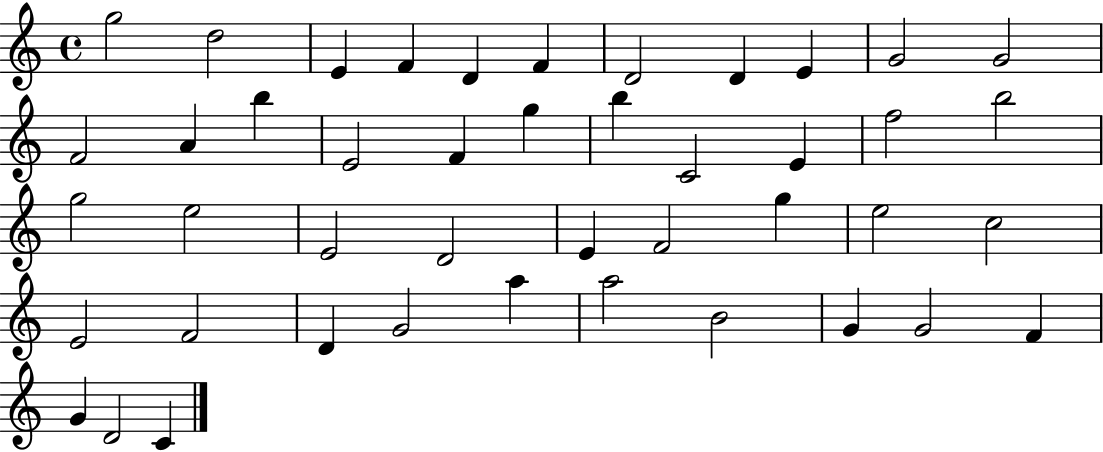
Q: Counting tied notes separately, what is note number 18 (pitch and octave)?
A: B5